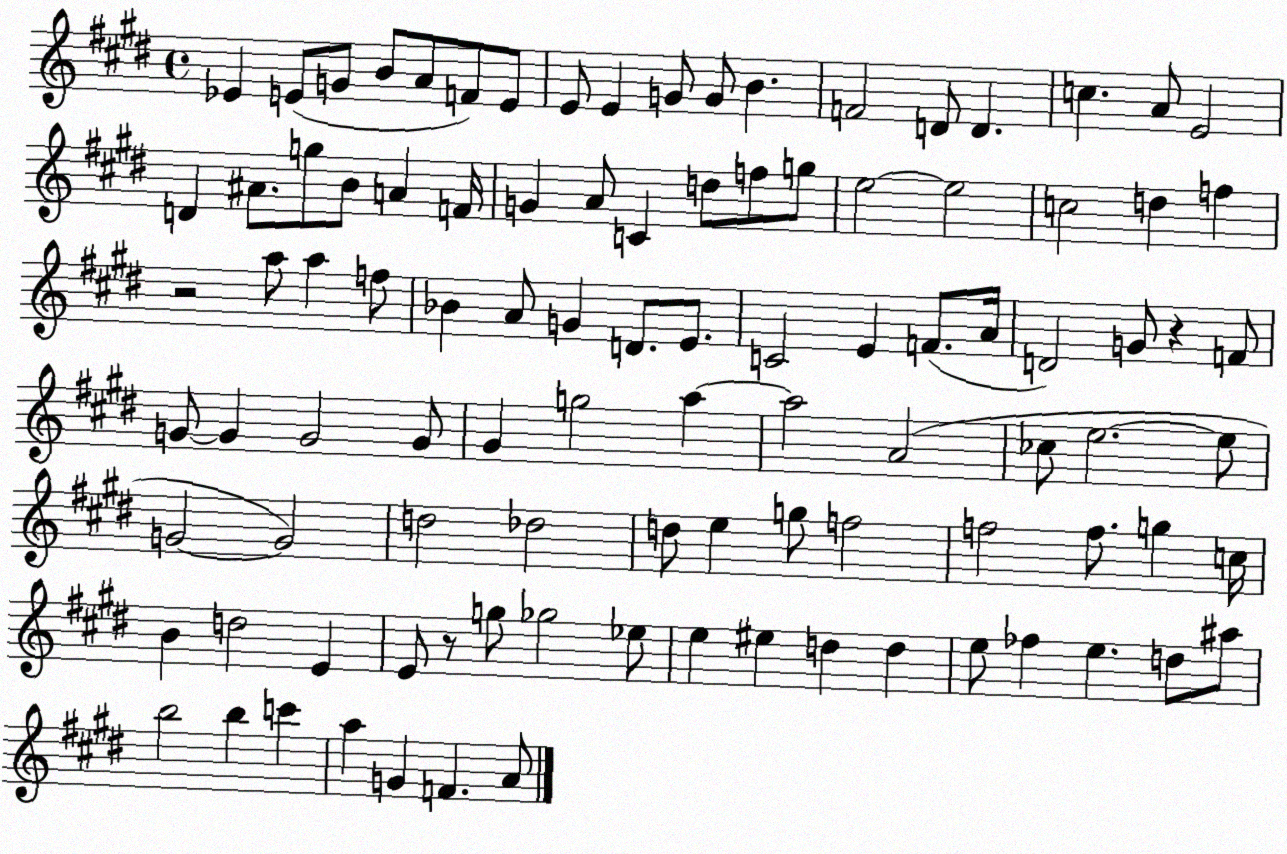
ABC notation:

X:1
T:
M:C
L:1/8
K:E
_E2 (=E =G B A =F) =E | E E2 =G =G B3 | =F4 =D =D3 | =c3 A E4 |
=D2 ^A3/2 =g B =A2 =F/2 | =G2 A =C2 =d =f =g | e4- e4 | =c4 =d2 =f2 |
z4 a a2 =f | _B2 A =G2 =D3/2 E3/2 | =C4 E2 (=F3/2 A/2 | =D4) =G z2 =F |
=G- =G2 =G4 =G | G2 =g4 a2- | a4 (A4 | _c e6- e |
=G4- =G4) | =d4 _d4 | =d e2 =g =f4 | =f4 =f3/2 =g2 =c/2 |
B2 =d4 E2 | E z =g _g4 _e | e2 ^e2 =d2 =d2 | e _f2 e3 =d ^a |
b4 b2 =c'2 | a2 =G2 =F3 A |]